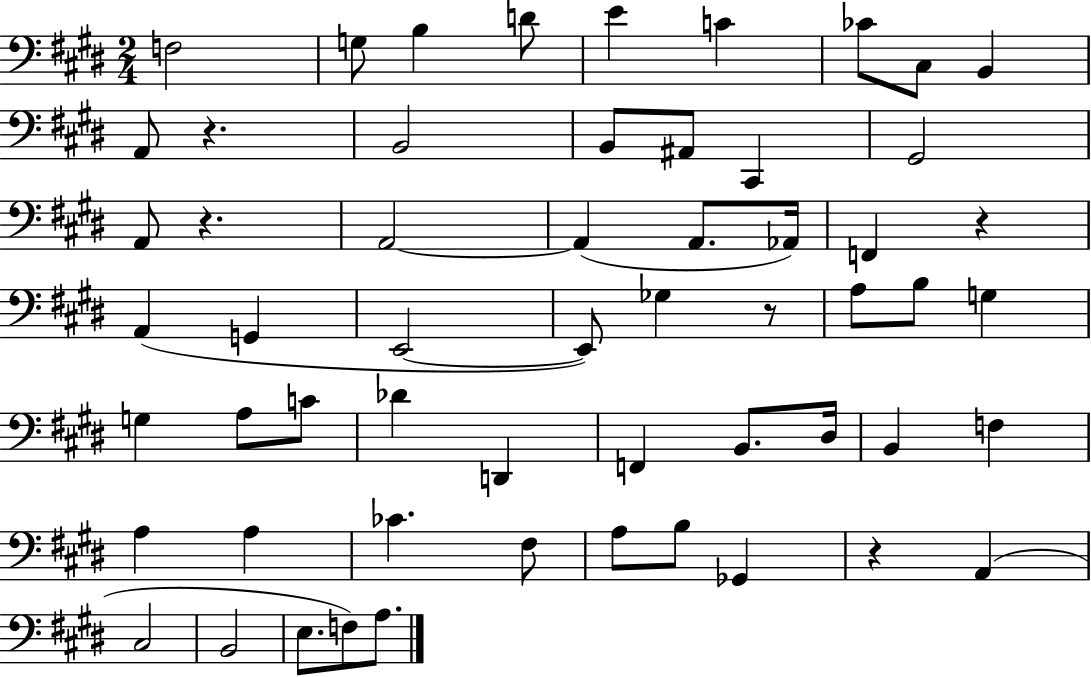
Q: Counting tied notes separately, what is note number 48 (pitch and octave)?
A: C#3